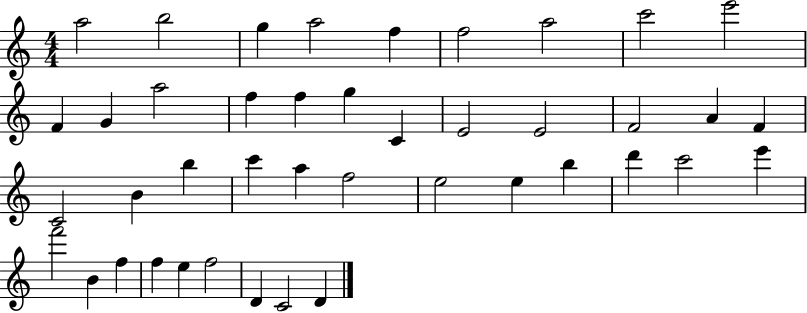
X:1
T:
M:4/4
L:1/8
K:C
a4 b4 | g2 a4 f2 | f4 a4 | c'4 e'4 |
F2 G2 a4 | f2 f2 g2 C2 | E4 E4 | F4 A2 F2 |
C4 B2 b2 | c'2 a2 f4 | e4 e2 b2 | d'2 c'4 e'2 |
f'4 B2 f2 | f2 e2 f4 | D2 C4 D2 |]